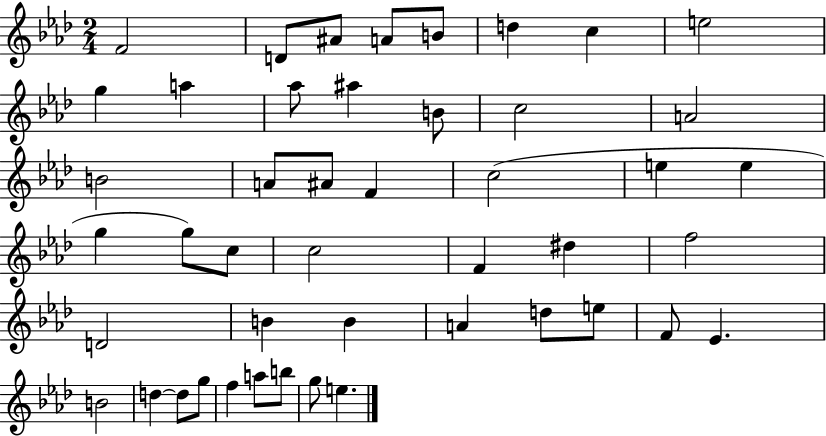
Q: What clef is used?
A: treble